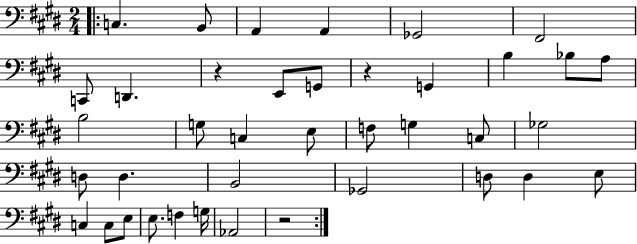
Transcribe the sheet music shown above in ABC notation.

X:1
T:
M:2/4
L:1/8
K:E clef=bass
|: =C,3 B,, | A,,2 A,,2 | _G,,4 | F,,4 |
=C,, =D,,3 | z2 E,, =G,, | z2 =G,,2 | B,2 _B, A, |
B,4 | =G, =C,2 E, | =F, =G,2 =C, | _G,4 |
=D, =D,3 | B,,4 | _G,,4 | =D, =D,2 E, |
=C,2 =C, E, | E,3/2 =F,2 =G,/2 | _A,,4 | z4 :|